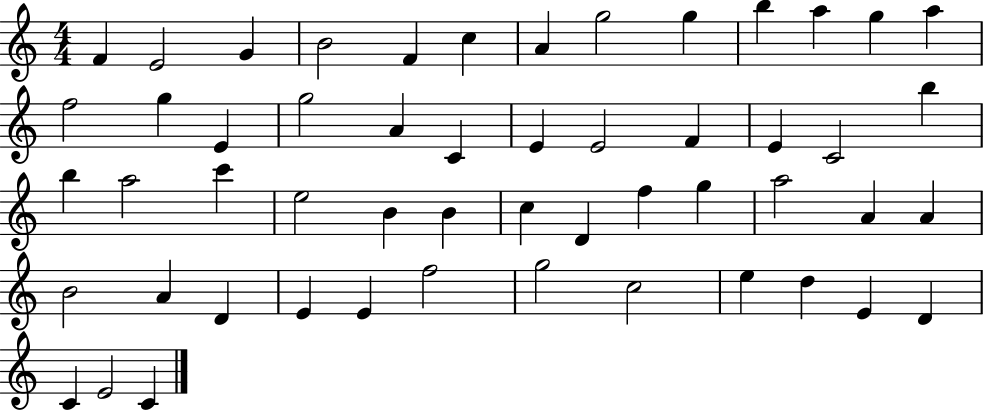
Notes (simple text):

F4/q E4/h G4/q B4/h F4/q C5/q A4/q G5/h G5/q B5/q A5/q G5/q A5/q F5/h G5/q E4/q G5/h A4/q C4/q E4/q E4/h F4/q E4/q C4/h B5/q B5/q A5/h C6/q E5/h B4/q B4/q C5/q D4/q F5/q G5/q A5/h A4/q A4/q B4/h A4/q D4/q E4/q E4/q F5/h G5/h C5/h E5/q D5/q E4/q D4/q C4/q E4/h C4/q